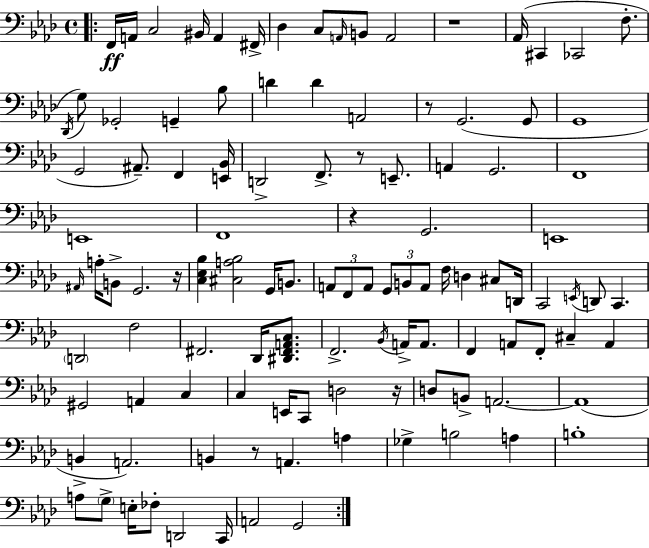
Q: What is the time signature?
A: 4/4